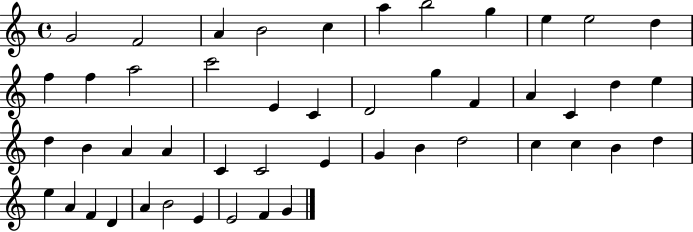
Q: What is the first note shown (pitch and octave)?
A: G4